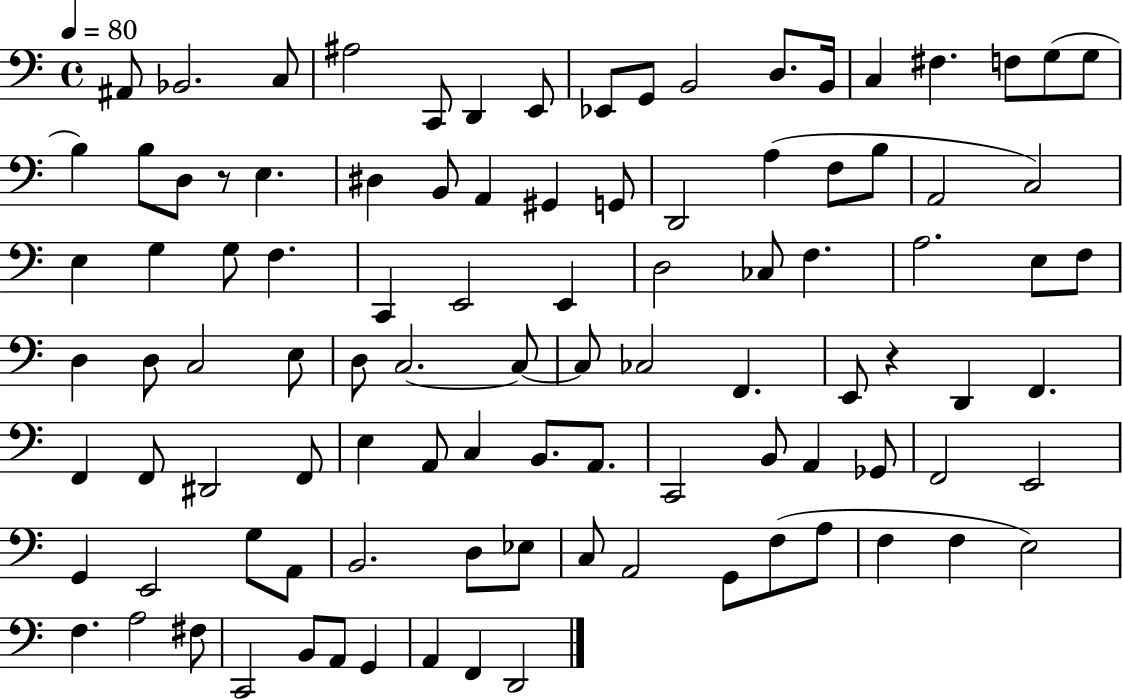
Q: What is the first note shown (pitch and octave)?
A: A#2